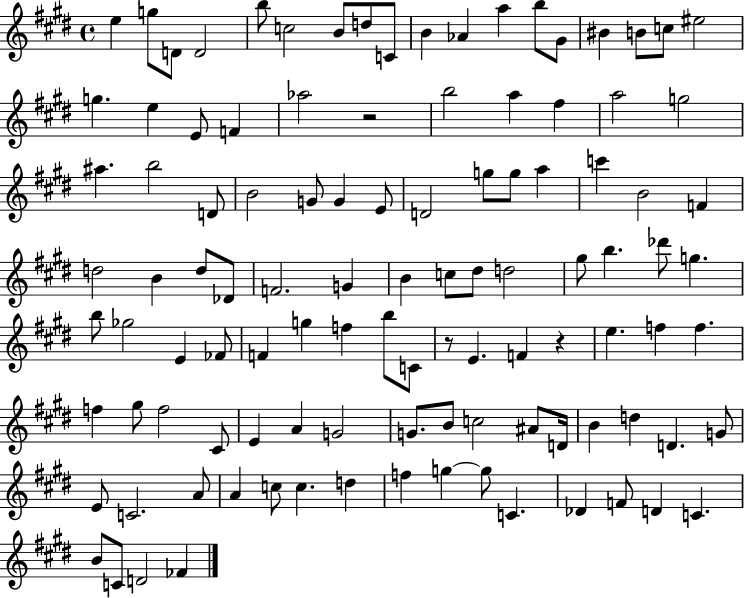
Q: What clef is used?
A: treble